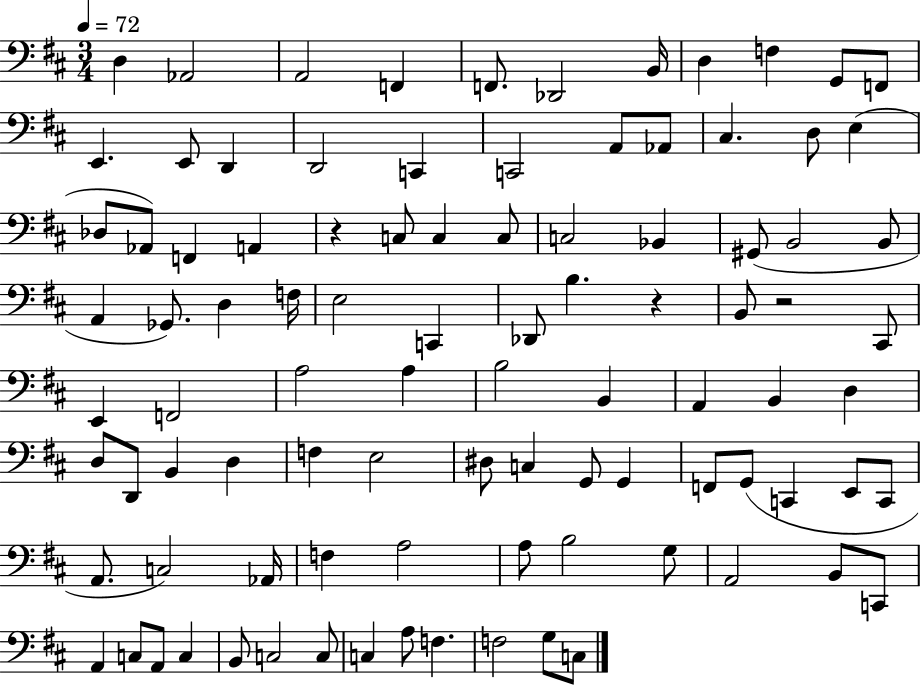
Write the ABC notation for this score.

X:1
T:
M:3/4
L:1/8
Q:1/4=72
K:D clef=bass
D,2 _A,,4 | A,,4 =F,,2 | =F,,3/2 _D,,4 B,,/2 | D,2 =F,2 G,, =F,, |
E,,3 E,, D,,2 | D,,4 =C,,2 | =C,,4 A,, _A,, | C,3 D, (E,2 |
_D, _A,,) =F,,2 =A,,2 | z2 =C, =C,2 =C, | =C,4 _B,,2 | (^G,, B,,4 B,, |
A,,2 _G,,3/2) D,2 =F,/2 | E,4 =C,,2 | _D,, B,3 z2 | B,, z4 C,, |
E,,2 =F,,4 | A,4 A,2 | B,4 B,,2 | A,,2 B,,2 D,2 |
D, D,, B,,2 D,2 | =F,2 E,4 | ^D, =C,2 G,, G,,2 | =F,, (G,, =C,,2 E,, =C,, |
A,,3/2 =C,4) _A,,/2 | =F,2 A,4 | A, B,4 G, | A,,4 B,, =C,, |
A,,2 =C, A,, =C,2 | B,, =C,4 =C, | =C,2 A, =F,3 | =F,4 G, =C, |]